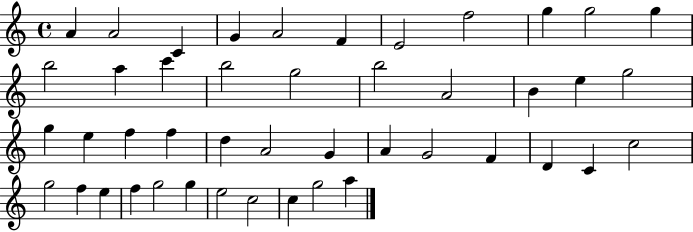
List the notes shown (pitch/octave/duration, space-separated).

A4/q A4/h C4/q G4/q A4/h F4/q E4/h F5/h G5/q G5/h G5/q B5/h A5/q C6/q B5/h G5/h B5/h A4/h B4/q E5/q G5/h G5/q E5/q F5/q F5/q D5/q A4/h G4/q A4/q G4/h F4/q D4/q C4/q C5/h G5/h F5/q E5/q F5/q G5/h G5/q E5/h C5/h C5/q G5/h A5/q